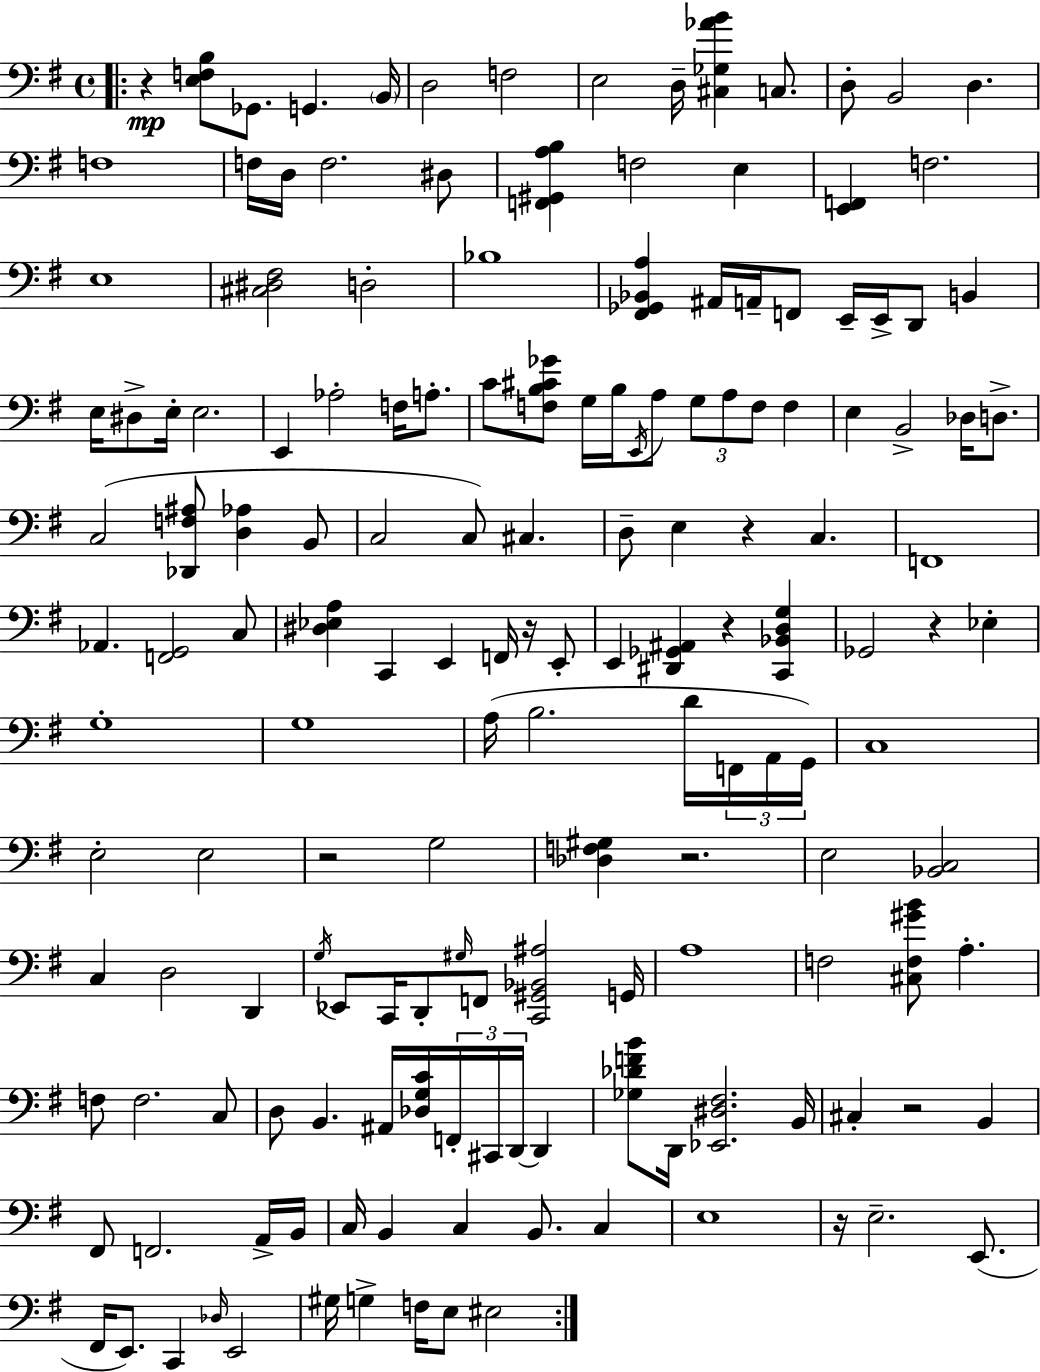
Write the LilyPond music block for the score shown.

{
  \clef bass
  \time 4/4
  \defaultTimeSignature
  \key g \major
  \repeat volta 2 { \bar ".|:" r4\mp <e f b>8 ges,8. g,4. \parenthesize b,16 | d2 f2 | e2 d16-- <cis ges aes' b'>4 c8. | d8-. b,2 d4. | \break f1 | f16 d16 f2. dis8 | <f, gis, a b>4 f2 e4 | <e, f,>4 f2. | \break e1 | <cis dis fis>2 d2-. | bes1 | <fis, ges, bes, a>4 ais,16 a,16-- f,8 e,16-- e,16-> d,8 b,4 | \break e16 dis8-> e16-. e2. | e,4 aes2-. f16 a8.-. | c'8 <f b cis' ges'>8 g16 b16 \acciaccatura { e,16 } a8 \tuplet 3/2 { g8 a8 f8 } f4 | e4 b,2-> des16 d8.-> | \break c2( <des, f ais>8 <d aes>4 b,8 | c2 c8) cis4. | d8-- e4 r4 c4. | f,1 | \break aes,4. <f, g,>2 c8 | <dis ees a>4 c,4 e,4 f,16 r16 e,8-. | e,4 <dis, ges, ais,>4 r4 <c, bes, d g>4 | ges,2 r4 ees4-. | \break g1-. | g1 | a16( b2. d'16 \tuplet 3/2 { f,16 a,16 g,16) } | c1 | \break e2-. e2 | r2 g2 | <des f gis>4 r2. | e2 <bes, c>2 | \break c4 d2 d,4 | \acciaccatura { g16 } ees,8 c,16 d,8-. \grace { gis16 } f,8 <c, gis, bes, ais>2 g,16 | a1 | f2 <cis f gis' b'>8 a4.-. | \break f8 f2. c8 | d8 b,4. ais,16 <des g c'>16 \tuplet 3/2 { f,16-. cis,16 d,16~ } d,4 | <ges des' f' b'>8 d,16 <ees, dis fis>2. b,16 | cis4-. r2 b,4 | \break fis,8 f,2. a,16-> b,16 | c16 b,4 c4 b,8. c4 | e1 | r16 e2.-- e,8.( | \break fis,16 e,8.) c,4 \grace { des16 } e,2 | gis16 g4-> f16 e8 eis2 | }
}